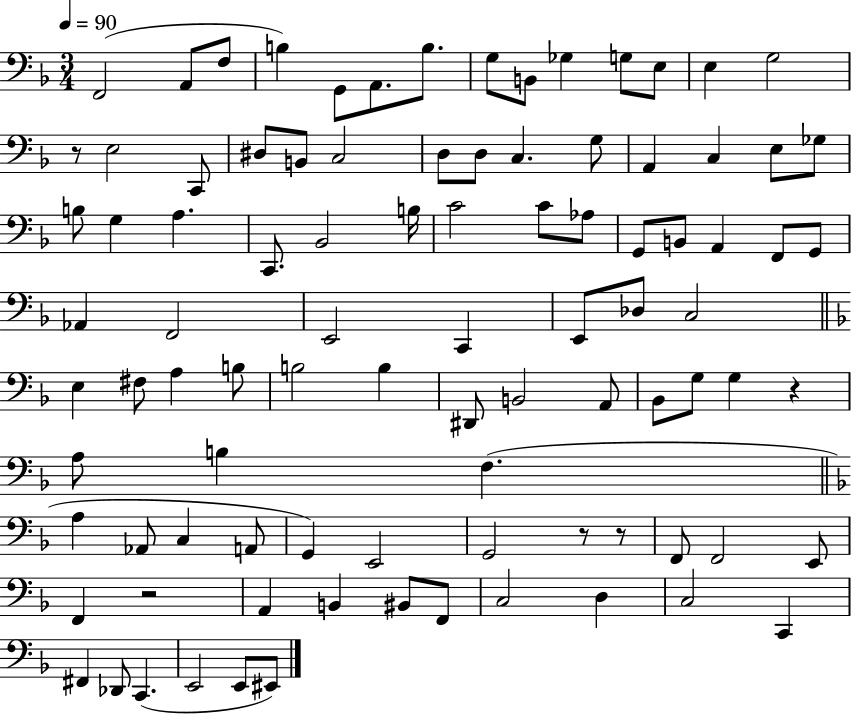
{
  \clef bass
  \numericTimeSignature
  \time 3/4
  \key f \major
  \tempo 4 = 90
  f,2( a,8 f8 | b4) g,8 a,8. b8. | g8 b,8 ges4 g8 e8 | e4 g2 | \break r8 e2 c,8 | dis8 b,8 c2 | d8 d8 c4. g8 | a,4 c4 e8 ges8 | \break b8 g4 a4. | c,8. bes,2 b16 | c'2 c'8 aes8 | g,8 b,8 a,4 f,8 g,8 | \break aes,4 f,2 | e,2 c,4 | e,8 des8 c2 | \bar "||" \break \key d \minor e4 fis8 a4 b8 | b2 b4 | dis,8 b,2 a,8 | bes,8 g8 g4 r4 | \break a8 b4 f4.( | \bar "||" \break \key f \major a4 aes,8 c4 a,8 | g,4) e,2 | g,2 r8 r8 | f,8 f,2 e,8 | \break f,4 r2 | a,4 b,4 bis,8 f,8 | c2 d4 | c2 c,4 | \break fis,4 des,8 c,4.( | e,2 e,8 eis,8) | \bar "|."
}